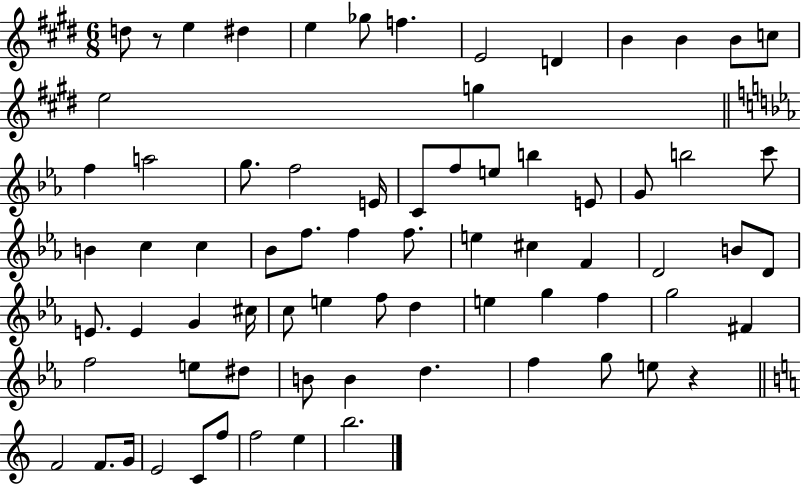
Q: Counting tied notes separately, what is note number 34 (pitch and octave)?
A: F5